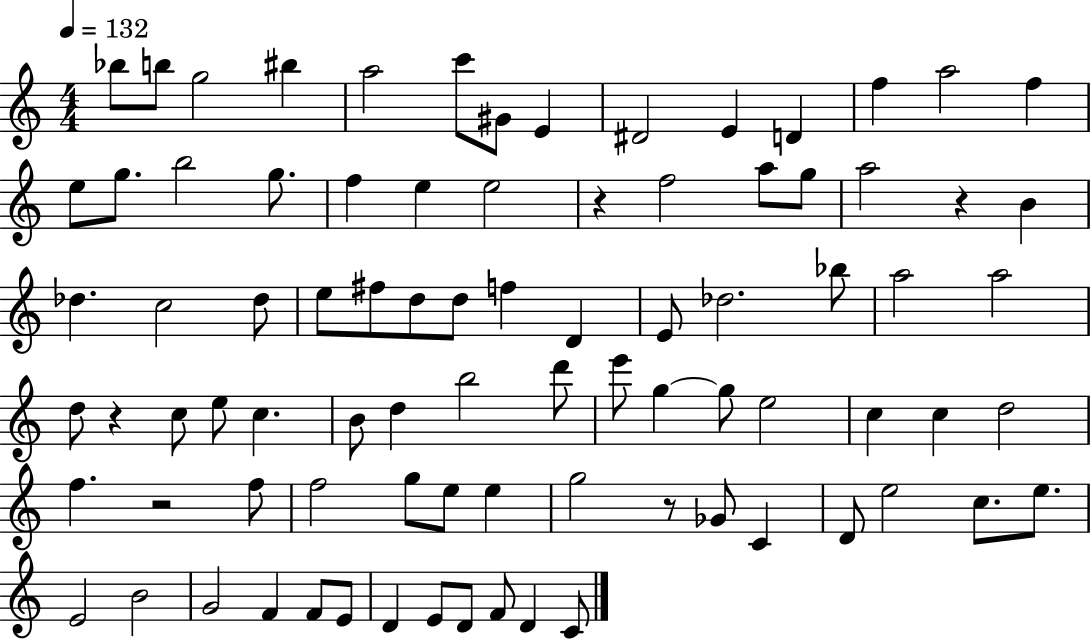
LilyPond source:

{
  \clef treble
  \numericTimeSignature
  \time 4/4
  \key c \major
  \tempo 4 = 132
  bes''8 b''8 g''2 bis''4 | a''2 c'''8 gis'8 e'4 | dis'2 e'4 d'4 | f''4 a''2 f''4 | \break e''8 g''8. b''2 g''8. | f''4 e''4 e''2 | r4 f''2 a''8 g''8 | a''2 r4 b'4 | \break des''4. c''2 des''8 | e''8 fis''8 d''8 d''8 f''4 d'4 | e'8 des''2. bes''8 | a''2 a''2 | \break d''8 r4 c''8 e''8 c''4. | b'8 d''4 b''2 d'''8 | e'''8 g''4~ g''8 e''2 | c''4 c''4 d''2 | \break f''4. r2 f''8 | f''2 g''8 e''8 e''4 | g''2 r8 ges'8 c'4 | d'8 e''2 c''8. e''8. | \break e'2 b'2 | g'2 f'4 f'8 e'8 | d'4 e'8 d'8 f'8 d'4 c'8 | \bar "|."
}